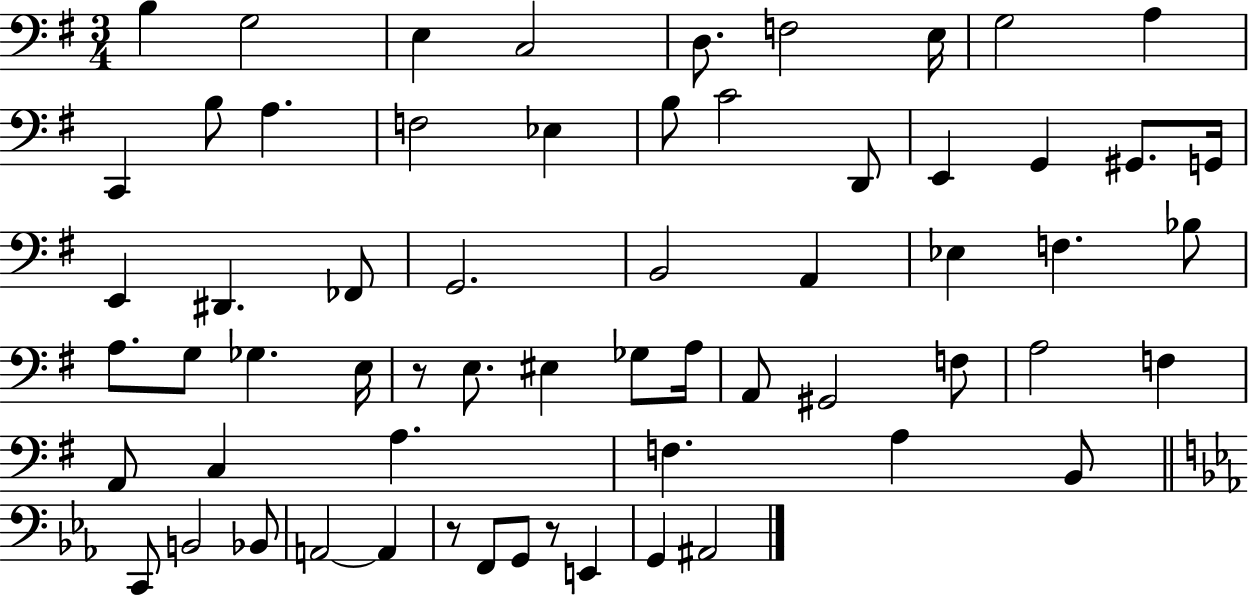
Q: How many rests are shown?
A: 3